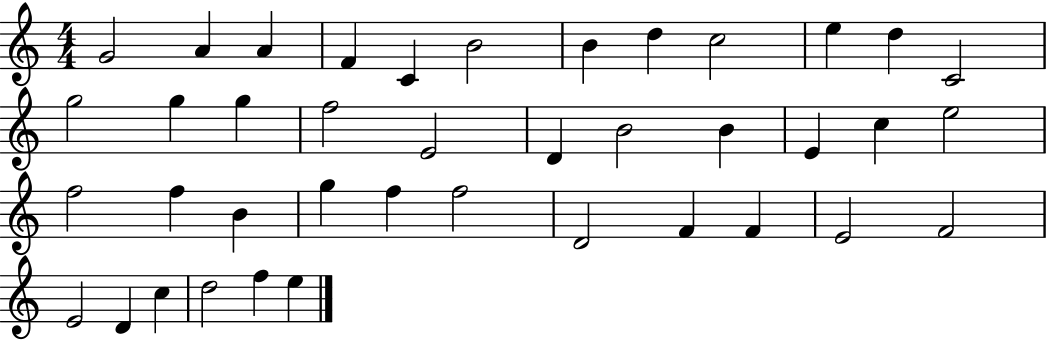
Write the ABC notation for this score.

X:1
T:
M:4/4
L:1/8
K:C
G4 A2 A2 | F2 C2 B4 | B2 d2 c4 | e2 d2 C4 |
g4 g2 g2 | f4 E4 | D2 B4 B2 | E2 c2 e4 |
f4 f2 B2 | g2 f2 f4 | D4 F2 F2 | E4 F4 |
E4 D2 c2 | d4 f2 e2 |]